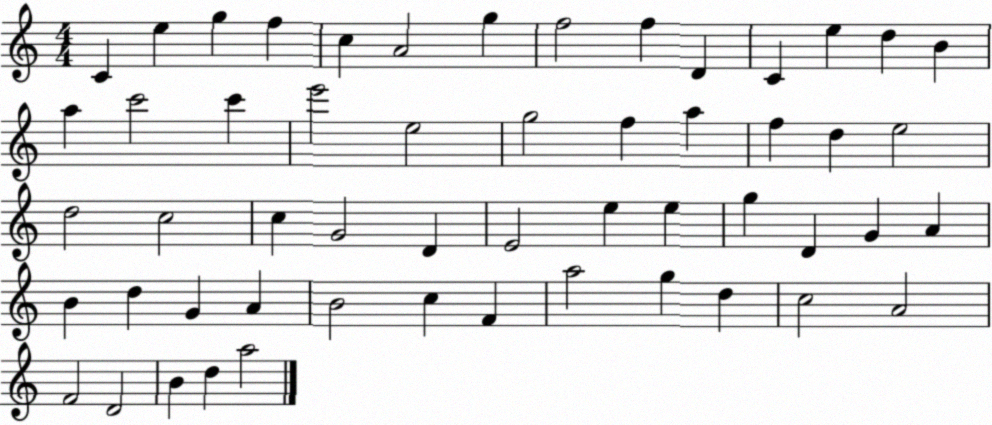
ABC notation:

X:1
T:
M:4/4
L:1/8
K:C
C2 e2 g2 f2 | c2 A4 g2 | f4 f2 D2 | C2 e2 d2 B2 |
a2 c'4 c'2 | e'4 e4 | g4 f2 a2 | f2 d2 e4 |
d4 c4 | c2 G4 D2 | E4 e2 e2 | g2 D2 G2 A2 |
B2 d2 G2 A2 | B4 c2 F2 | a4 g2 d2 | c4 A4 |
F4 D4 | B2 d2 a4 |]